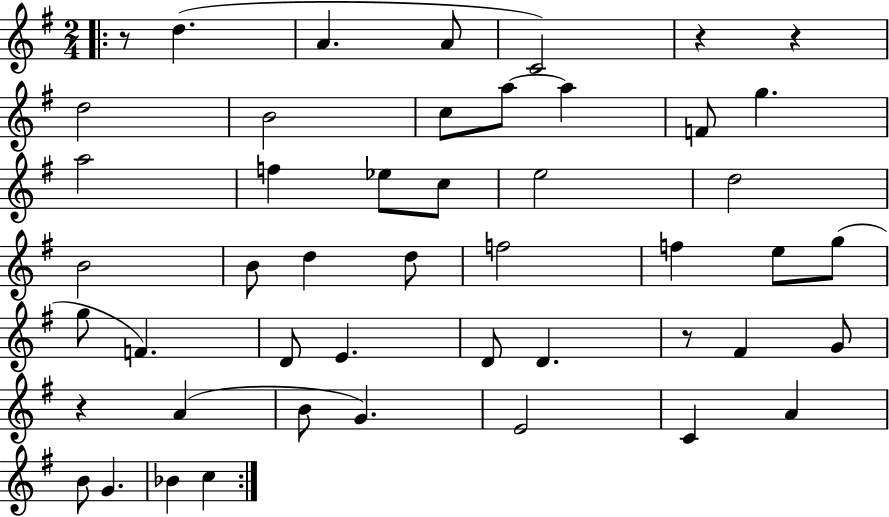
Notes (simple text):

R/e D5/q. A4/q. A4/e C4/h R/q R/q D5/h B4/h C5/e A5/e A5/q F4/e G5/q. A5/h F5/q Eb5/e C5/e E5/h D5/h B4/h B4/e D5/q D5/e F5/h F5/q E5/e G5/e G5/e F4/q. D4/e E4/q. D4/e D4/q. R/e F#4/q G4/e R/q A4/q B4/e G4/q. E4/h C4/q A4/q B4/e G4/q. Bb4/q C5/q